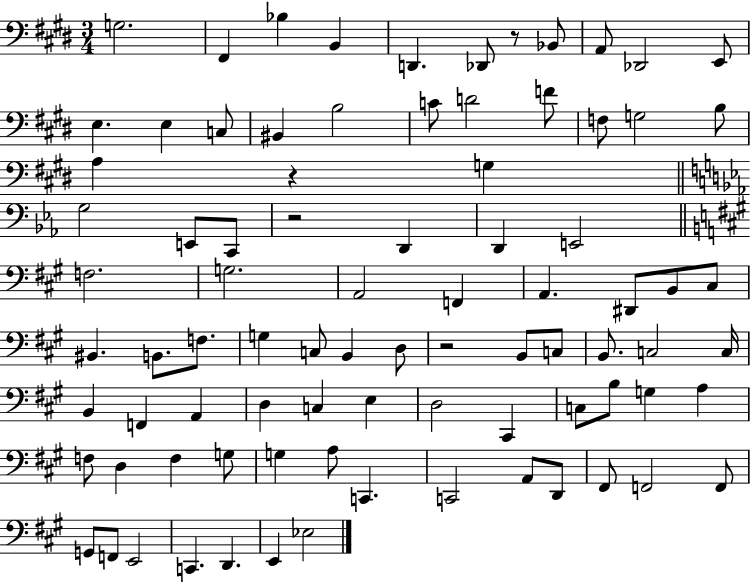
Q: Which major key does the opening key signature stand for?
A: E major